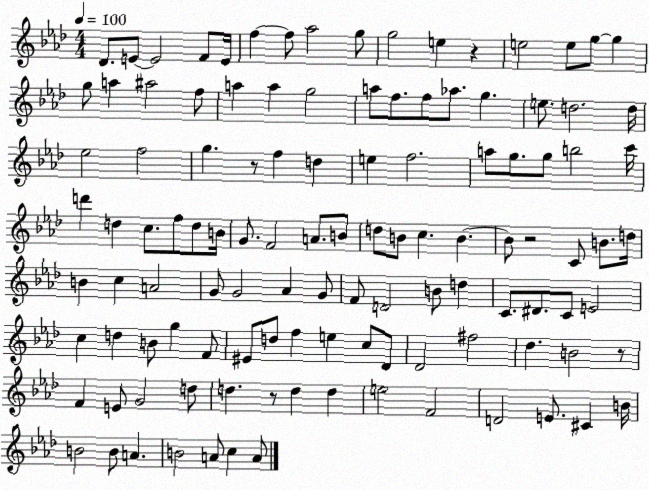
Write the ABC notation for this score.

X:1
T:
M:4/4
L:1/8
Q:1/4=100
K:Ab
D3/2 =E- =E4 F =E/2 | f2- f a4 g | g4 =e2 z2 | =e4 =e g- g2 |
g =a2 ^a4 f | =a2 =a2 g4 | =a f3/2 f _a3/2 g3 | =e3/2 =d6 =d/2 |
e4 f4 | g3 z f2 =d2 | =e2 f6 | =a g3/2 g =b4 c'/2 |
=d'2 =d2 c3/2 f =d =B/2 | G3/2 F4 =A3/2 =B | =d =B c3 =B3- | =B z4 C =B3/2 =d/2 |
=B2 c2 =A4 | G G4 A2 G | F =D4 =B =d2 | C3/2 ^D3/2 C =E4 |
c2 =d2 =B g2 F | ^E =d f2 =e2 c _D | D4 ^f4 | d3 =B4 z |
F2 =E G4 =d | =d3 z =d2 =d2 | =e4 F4 | =D4 =E3/2 ^C2 =B/2 |
=B4 =B =A3 | =B4 =A c2 =A |]